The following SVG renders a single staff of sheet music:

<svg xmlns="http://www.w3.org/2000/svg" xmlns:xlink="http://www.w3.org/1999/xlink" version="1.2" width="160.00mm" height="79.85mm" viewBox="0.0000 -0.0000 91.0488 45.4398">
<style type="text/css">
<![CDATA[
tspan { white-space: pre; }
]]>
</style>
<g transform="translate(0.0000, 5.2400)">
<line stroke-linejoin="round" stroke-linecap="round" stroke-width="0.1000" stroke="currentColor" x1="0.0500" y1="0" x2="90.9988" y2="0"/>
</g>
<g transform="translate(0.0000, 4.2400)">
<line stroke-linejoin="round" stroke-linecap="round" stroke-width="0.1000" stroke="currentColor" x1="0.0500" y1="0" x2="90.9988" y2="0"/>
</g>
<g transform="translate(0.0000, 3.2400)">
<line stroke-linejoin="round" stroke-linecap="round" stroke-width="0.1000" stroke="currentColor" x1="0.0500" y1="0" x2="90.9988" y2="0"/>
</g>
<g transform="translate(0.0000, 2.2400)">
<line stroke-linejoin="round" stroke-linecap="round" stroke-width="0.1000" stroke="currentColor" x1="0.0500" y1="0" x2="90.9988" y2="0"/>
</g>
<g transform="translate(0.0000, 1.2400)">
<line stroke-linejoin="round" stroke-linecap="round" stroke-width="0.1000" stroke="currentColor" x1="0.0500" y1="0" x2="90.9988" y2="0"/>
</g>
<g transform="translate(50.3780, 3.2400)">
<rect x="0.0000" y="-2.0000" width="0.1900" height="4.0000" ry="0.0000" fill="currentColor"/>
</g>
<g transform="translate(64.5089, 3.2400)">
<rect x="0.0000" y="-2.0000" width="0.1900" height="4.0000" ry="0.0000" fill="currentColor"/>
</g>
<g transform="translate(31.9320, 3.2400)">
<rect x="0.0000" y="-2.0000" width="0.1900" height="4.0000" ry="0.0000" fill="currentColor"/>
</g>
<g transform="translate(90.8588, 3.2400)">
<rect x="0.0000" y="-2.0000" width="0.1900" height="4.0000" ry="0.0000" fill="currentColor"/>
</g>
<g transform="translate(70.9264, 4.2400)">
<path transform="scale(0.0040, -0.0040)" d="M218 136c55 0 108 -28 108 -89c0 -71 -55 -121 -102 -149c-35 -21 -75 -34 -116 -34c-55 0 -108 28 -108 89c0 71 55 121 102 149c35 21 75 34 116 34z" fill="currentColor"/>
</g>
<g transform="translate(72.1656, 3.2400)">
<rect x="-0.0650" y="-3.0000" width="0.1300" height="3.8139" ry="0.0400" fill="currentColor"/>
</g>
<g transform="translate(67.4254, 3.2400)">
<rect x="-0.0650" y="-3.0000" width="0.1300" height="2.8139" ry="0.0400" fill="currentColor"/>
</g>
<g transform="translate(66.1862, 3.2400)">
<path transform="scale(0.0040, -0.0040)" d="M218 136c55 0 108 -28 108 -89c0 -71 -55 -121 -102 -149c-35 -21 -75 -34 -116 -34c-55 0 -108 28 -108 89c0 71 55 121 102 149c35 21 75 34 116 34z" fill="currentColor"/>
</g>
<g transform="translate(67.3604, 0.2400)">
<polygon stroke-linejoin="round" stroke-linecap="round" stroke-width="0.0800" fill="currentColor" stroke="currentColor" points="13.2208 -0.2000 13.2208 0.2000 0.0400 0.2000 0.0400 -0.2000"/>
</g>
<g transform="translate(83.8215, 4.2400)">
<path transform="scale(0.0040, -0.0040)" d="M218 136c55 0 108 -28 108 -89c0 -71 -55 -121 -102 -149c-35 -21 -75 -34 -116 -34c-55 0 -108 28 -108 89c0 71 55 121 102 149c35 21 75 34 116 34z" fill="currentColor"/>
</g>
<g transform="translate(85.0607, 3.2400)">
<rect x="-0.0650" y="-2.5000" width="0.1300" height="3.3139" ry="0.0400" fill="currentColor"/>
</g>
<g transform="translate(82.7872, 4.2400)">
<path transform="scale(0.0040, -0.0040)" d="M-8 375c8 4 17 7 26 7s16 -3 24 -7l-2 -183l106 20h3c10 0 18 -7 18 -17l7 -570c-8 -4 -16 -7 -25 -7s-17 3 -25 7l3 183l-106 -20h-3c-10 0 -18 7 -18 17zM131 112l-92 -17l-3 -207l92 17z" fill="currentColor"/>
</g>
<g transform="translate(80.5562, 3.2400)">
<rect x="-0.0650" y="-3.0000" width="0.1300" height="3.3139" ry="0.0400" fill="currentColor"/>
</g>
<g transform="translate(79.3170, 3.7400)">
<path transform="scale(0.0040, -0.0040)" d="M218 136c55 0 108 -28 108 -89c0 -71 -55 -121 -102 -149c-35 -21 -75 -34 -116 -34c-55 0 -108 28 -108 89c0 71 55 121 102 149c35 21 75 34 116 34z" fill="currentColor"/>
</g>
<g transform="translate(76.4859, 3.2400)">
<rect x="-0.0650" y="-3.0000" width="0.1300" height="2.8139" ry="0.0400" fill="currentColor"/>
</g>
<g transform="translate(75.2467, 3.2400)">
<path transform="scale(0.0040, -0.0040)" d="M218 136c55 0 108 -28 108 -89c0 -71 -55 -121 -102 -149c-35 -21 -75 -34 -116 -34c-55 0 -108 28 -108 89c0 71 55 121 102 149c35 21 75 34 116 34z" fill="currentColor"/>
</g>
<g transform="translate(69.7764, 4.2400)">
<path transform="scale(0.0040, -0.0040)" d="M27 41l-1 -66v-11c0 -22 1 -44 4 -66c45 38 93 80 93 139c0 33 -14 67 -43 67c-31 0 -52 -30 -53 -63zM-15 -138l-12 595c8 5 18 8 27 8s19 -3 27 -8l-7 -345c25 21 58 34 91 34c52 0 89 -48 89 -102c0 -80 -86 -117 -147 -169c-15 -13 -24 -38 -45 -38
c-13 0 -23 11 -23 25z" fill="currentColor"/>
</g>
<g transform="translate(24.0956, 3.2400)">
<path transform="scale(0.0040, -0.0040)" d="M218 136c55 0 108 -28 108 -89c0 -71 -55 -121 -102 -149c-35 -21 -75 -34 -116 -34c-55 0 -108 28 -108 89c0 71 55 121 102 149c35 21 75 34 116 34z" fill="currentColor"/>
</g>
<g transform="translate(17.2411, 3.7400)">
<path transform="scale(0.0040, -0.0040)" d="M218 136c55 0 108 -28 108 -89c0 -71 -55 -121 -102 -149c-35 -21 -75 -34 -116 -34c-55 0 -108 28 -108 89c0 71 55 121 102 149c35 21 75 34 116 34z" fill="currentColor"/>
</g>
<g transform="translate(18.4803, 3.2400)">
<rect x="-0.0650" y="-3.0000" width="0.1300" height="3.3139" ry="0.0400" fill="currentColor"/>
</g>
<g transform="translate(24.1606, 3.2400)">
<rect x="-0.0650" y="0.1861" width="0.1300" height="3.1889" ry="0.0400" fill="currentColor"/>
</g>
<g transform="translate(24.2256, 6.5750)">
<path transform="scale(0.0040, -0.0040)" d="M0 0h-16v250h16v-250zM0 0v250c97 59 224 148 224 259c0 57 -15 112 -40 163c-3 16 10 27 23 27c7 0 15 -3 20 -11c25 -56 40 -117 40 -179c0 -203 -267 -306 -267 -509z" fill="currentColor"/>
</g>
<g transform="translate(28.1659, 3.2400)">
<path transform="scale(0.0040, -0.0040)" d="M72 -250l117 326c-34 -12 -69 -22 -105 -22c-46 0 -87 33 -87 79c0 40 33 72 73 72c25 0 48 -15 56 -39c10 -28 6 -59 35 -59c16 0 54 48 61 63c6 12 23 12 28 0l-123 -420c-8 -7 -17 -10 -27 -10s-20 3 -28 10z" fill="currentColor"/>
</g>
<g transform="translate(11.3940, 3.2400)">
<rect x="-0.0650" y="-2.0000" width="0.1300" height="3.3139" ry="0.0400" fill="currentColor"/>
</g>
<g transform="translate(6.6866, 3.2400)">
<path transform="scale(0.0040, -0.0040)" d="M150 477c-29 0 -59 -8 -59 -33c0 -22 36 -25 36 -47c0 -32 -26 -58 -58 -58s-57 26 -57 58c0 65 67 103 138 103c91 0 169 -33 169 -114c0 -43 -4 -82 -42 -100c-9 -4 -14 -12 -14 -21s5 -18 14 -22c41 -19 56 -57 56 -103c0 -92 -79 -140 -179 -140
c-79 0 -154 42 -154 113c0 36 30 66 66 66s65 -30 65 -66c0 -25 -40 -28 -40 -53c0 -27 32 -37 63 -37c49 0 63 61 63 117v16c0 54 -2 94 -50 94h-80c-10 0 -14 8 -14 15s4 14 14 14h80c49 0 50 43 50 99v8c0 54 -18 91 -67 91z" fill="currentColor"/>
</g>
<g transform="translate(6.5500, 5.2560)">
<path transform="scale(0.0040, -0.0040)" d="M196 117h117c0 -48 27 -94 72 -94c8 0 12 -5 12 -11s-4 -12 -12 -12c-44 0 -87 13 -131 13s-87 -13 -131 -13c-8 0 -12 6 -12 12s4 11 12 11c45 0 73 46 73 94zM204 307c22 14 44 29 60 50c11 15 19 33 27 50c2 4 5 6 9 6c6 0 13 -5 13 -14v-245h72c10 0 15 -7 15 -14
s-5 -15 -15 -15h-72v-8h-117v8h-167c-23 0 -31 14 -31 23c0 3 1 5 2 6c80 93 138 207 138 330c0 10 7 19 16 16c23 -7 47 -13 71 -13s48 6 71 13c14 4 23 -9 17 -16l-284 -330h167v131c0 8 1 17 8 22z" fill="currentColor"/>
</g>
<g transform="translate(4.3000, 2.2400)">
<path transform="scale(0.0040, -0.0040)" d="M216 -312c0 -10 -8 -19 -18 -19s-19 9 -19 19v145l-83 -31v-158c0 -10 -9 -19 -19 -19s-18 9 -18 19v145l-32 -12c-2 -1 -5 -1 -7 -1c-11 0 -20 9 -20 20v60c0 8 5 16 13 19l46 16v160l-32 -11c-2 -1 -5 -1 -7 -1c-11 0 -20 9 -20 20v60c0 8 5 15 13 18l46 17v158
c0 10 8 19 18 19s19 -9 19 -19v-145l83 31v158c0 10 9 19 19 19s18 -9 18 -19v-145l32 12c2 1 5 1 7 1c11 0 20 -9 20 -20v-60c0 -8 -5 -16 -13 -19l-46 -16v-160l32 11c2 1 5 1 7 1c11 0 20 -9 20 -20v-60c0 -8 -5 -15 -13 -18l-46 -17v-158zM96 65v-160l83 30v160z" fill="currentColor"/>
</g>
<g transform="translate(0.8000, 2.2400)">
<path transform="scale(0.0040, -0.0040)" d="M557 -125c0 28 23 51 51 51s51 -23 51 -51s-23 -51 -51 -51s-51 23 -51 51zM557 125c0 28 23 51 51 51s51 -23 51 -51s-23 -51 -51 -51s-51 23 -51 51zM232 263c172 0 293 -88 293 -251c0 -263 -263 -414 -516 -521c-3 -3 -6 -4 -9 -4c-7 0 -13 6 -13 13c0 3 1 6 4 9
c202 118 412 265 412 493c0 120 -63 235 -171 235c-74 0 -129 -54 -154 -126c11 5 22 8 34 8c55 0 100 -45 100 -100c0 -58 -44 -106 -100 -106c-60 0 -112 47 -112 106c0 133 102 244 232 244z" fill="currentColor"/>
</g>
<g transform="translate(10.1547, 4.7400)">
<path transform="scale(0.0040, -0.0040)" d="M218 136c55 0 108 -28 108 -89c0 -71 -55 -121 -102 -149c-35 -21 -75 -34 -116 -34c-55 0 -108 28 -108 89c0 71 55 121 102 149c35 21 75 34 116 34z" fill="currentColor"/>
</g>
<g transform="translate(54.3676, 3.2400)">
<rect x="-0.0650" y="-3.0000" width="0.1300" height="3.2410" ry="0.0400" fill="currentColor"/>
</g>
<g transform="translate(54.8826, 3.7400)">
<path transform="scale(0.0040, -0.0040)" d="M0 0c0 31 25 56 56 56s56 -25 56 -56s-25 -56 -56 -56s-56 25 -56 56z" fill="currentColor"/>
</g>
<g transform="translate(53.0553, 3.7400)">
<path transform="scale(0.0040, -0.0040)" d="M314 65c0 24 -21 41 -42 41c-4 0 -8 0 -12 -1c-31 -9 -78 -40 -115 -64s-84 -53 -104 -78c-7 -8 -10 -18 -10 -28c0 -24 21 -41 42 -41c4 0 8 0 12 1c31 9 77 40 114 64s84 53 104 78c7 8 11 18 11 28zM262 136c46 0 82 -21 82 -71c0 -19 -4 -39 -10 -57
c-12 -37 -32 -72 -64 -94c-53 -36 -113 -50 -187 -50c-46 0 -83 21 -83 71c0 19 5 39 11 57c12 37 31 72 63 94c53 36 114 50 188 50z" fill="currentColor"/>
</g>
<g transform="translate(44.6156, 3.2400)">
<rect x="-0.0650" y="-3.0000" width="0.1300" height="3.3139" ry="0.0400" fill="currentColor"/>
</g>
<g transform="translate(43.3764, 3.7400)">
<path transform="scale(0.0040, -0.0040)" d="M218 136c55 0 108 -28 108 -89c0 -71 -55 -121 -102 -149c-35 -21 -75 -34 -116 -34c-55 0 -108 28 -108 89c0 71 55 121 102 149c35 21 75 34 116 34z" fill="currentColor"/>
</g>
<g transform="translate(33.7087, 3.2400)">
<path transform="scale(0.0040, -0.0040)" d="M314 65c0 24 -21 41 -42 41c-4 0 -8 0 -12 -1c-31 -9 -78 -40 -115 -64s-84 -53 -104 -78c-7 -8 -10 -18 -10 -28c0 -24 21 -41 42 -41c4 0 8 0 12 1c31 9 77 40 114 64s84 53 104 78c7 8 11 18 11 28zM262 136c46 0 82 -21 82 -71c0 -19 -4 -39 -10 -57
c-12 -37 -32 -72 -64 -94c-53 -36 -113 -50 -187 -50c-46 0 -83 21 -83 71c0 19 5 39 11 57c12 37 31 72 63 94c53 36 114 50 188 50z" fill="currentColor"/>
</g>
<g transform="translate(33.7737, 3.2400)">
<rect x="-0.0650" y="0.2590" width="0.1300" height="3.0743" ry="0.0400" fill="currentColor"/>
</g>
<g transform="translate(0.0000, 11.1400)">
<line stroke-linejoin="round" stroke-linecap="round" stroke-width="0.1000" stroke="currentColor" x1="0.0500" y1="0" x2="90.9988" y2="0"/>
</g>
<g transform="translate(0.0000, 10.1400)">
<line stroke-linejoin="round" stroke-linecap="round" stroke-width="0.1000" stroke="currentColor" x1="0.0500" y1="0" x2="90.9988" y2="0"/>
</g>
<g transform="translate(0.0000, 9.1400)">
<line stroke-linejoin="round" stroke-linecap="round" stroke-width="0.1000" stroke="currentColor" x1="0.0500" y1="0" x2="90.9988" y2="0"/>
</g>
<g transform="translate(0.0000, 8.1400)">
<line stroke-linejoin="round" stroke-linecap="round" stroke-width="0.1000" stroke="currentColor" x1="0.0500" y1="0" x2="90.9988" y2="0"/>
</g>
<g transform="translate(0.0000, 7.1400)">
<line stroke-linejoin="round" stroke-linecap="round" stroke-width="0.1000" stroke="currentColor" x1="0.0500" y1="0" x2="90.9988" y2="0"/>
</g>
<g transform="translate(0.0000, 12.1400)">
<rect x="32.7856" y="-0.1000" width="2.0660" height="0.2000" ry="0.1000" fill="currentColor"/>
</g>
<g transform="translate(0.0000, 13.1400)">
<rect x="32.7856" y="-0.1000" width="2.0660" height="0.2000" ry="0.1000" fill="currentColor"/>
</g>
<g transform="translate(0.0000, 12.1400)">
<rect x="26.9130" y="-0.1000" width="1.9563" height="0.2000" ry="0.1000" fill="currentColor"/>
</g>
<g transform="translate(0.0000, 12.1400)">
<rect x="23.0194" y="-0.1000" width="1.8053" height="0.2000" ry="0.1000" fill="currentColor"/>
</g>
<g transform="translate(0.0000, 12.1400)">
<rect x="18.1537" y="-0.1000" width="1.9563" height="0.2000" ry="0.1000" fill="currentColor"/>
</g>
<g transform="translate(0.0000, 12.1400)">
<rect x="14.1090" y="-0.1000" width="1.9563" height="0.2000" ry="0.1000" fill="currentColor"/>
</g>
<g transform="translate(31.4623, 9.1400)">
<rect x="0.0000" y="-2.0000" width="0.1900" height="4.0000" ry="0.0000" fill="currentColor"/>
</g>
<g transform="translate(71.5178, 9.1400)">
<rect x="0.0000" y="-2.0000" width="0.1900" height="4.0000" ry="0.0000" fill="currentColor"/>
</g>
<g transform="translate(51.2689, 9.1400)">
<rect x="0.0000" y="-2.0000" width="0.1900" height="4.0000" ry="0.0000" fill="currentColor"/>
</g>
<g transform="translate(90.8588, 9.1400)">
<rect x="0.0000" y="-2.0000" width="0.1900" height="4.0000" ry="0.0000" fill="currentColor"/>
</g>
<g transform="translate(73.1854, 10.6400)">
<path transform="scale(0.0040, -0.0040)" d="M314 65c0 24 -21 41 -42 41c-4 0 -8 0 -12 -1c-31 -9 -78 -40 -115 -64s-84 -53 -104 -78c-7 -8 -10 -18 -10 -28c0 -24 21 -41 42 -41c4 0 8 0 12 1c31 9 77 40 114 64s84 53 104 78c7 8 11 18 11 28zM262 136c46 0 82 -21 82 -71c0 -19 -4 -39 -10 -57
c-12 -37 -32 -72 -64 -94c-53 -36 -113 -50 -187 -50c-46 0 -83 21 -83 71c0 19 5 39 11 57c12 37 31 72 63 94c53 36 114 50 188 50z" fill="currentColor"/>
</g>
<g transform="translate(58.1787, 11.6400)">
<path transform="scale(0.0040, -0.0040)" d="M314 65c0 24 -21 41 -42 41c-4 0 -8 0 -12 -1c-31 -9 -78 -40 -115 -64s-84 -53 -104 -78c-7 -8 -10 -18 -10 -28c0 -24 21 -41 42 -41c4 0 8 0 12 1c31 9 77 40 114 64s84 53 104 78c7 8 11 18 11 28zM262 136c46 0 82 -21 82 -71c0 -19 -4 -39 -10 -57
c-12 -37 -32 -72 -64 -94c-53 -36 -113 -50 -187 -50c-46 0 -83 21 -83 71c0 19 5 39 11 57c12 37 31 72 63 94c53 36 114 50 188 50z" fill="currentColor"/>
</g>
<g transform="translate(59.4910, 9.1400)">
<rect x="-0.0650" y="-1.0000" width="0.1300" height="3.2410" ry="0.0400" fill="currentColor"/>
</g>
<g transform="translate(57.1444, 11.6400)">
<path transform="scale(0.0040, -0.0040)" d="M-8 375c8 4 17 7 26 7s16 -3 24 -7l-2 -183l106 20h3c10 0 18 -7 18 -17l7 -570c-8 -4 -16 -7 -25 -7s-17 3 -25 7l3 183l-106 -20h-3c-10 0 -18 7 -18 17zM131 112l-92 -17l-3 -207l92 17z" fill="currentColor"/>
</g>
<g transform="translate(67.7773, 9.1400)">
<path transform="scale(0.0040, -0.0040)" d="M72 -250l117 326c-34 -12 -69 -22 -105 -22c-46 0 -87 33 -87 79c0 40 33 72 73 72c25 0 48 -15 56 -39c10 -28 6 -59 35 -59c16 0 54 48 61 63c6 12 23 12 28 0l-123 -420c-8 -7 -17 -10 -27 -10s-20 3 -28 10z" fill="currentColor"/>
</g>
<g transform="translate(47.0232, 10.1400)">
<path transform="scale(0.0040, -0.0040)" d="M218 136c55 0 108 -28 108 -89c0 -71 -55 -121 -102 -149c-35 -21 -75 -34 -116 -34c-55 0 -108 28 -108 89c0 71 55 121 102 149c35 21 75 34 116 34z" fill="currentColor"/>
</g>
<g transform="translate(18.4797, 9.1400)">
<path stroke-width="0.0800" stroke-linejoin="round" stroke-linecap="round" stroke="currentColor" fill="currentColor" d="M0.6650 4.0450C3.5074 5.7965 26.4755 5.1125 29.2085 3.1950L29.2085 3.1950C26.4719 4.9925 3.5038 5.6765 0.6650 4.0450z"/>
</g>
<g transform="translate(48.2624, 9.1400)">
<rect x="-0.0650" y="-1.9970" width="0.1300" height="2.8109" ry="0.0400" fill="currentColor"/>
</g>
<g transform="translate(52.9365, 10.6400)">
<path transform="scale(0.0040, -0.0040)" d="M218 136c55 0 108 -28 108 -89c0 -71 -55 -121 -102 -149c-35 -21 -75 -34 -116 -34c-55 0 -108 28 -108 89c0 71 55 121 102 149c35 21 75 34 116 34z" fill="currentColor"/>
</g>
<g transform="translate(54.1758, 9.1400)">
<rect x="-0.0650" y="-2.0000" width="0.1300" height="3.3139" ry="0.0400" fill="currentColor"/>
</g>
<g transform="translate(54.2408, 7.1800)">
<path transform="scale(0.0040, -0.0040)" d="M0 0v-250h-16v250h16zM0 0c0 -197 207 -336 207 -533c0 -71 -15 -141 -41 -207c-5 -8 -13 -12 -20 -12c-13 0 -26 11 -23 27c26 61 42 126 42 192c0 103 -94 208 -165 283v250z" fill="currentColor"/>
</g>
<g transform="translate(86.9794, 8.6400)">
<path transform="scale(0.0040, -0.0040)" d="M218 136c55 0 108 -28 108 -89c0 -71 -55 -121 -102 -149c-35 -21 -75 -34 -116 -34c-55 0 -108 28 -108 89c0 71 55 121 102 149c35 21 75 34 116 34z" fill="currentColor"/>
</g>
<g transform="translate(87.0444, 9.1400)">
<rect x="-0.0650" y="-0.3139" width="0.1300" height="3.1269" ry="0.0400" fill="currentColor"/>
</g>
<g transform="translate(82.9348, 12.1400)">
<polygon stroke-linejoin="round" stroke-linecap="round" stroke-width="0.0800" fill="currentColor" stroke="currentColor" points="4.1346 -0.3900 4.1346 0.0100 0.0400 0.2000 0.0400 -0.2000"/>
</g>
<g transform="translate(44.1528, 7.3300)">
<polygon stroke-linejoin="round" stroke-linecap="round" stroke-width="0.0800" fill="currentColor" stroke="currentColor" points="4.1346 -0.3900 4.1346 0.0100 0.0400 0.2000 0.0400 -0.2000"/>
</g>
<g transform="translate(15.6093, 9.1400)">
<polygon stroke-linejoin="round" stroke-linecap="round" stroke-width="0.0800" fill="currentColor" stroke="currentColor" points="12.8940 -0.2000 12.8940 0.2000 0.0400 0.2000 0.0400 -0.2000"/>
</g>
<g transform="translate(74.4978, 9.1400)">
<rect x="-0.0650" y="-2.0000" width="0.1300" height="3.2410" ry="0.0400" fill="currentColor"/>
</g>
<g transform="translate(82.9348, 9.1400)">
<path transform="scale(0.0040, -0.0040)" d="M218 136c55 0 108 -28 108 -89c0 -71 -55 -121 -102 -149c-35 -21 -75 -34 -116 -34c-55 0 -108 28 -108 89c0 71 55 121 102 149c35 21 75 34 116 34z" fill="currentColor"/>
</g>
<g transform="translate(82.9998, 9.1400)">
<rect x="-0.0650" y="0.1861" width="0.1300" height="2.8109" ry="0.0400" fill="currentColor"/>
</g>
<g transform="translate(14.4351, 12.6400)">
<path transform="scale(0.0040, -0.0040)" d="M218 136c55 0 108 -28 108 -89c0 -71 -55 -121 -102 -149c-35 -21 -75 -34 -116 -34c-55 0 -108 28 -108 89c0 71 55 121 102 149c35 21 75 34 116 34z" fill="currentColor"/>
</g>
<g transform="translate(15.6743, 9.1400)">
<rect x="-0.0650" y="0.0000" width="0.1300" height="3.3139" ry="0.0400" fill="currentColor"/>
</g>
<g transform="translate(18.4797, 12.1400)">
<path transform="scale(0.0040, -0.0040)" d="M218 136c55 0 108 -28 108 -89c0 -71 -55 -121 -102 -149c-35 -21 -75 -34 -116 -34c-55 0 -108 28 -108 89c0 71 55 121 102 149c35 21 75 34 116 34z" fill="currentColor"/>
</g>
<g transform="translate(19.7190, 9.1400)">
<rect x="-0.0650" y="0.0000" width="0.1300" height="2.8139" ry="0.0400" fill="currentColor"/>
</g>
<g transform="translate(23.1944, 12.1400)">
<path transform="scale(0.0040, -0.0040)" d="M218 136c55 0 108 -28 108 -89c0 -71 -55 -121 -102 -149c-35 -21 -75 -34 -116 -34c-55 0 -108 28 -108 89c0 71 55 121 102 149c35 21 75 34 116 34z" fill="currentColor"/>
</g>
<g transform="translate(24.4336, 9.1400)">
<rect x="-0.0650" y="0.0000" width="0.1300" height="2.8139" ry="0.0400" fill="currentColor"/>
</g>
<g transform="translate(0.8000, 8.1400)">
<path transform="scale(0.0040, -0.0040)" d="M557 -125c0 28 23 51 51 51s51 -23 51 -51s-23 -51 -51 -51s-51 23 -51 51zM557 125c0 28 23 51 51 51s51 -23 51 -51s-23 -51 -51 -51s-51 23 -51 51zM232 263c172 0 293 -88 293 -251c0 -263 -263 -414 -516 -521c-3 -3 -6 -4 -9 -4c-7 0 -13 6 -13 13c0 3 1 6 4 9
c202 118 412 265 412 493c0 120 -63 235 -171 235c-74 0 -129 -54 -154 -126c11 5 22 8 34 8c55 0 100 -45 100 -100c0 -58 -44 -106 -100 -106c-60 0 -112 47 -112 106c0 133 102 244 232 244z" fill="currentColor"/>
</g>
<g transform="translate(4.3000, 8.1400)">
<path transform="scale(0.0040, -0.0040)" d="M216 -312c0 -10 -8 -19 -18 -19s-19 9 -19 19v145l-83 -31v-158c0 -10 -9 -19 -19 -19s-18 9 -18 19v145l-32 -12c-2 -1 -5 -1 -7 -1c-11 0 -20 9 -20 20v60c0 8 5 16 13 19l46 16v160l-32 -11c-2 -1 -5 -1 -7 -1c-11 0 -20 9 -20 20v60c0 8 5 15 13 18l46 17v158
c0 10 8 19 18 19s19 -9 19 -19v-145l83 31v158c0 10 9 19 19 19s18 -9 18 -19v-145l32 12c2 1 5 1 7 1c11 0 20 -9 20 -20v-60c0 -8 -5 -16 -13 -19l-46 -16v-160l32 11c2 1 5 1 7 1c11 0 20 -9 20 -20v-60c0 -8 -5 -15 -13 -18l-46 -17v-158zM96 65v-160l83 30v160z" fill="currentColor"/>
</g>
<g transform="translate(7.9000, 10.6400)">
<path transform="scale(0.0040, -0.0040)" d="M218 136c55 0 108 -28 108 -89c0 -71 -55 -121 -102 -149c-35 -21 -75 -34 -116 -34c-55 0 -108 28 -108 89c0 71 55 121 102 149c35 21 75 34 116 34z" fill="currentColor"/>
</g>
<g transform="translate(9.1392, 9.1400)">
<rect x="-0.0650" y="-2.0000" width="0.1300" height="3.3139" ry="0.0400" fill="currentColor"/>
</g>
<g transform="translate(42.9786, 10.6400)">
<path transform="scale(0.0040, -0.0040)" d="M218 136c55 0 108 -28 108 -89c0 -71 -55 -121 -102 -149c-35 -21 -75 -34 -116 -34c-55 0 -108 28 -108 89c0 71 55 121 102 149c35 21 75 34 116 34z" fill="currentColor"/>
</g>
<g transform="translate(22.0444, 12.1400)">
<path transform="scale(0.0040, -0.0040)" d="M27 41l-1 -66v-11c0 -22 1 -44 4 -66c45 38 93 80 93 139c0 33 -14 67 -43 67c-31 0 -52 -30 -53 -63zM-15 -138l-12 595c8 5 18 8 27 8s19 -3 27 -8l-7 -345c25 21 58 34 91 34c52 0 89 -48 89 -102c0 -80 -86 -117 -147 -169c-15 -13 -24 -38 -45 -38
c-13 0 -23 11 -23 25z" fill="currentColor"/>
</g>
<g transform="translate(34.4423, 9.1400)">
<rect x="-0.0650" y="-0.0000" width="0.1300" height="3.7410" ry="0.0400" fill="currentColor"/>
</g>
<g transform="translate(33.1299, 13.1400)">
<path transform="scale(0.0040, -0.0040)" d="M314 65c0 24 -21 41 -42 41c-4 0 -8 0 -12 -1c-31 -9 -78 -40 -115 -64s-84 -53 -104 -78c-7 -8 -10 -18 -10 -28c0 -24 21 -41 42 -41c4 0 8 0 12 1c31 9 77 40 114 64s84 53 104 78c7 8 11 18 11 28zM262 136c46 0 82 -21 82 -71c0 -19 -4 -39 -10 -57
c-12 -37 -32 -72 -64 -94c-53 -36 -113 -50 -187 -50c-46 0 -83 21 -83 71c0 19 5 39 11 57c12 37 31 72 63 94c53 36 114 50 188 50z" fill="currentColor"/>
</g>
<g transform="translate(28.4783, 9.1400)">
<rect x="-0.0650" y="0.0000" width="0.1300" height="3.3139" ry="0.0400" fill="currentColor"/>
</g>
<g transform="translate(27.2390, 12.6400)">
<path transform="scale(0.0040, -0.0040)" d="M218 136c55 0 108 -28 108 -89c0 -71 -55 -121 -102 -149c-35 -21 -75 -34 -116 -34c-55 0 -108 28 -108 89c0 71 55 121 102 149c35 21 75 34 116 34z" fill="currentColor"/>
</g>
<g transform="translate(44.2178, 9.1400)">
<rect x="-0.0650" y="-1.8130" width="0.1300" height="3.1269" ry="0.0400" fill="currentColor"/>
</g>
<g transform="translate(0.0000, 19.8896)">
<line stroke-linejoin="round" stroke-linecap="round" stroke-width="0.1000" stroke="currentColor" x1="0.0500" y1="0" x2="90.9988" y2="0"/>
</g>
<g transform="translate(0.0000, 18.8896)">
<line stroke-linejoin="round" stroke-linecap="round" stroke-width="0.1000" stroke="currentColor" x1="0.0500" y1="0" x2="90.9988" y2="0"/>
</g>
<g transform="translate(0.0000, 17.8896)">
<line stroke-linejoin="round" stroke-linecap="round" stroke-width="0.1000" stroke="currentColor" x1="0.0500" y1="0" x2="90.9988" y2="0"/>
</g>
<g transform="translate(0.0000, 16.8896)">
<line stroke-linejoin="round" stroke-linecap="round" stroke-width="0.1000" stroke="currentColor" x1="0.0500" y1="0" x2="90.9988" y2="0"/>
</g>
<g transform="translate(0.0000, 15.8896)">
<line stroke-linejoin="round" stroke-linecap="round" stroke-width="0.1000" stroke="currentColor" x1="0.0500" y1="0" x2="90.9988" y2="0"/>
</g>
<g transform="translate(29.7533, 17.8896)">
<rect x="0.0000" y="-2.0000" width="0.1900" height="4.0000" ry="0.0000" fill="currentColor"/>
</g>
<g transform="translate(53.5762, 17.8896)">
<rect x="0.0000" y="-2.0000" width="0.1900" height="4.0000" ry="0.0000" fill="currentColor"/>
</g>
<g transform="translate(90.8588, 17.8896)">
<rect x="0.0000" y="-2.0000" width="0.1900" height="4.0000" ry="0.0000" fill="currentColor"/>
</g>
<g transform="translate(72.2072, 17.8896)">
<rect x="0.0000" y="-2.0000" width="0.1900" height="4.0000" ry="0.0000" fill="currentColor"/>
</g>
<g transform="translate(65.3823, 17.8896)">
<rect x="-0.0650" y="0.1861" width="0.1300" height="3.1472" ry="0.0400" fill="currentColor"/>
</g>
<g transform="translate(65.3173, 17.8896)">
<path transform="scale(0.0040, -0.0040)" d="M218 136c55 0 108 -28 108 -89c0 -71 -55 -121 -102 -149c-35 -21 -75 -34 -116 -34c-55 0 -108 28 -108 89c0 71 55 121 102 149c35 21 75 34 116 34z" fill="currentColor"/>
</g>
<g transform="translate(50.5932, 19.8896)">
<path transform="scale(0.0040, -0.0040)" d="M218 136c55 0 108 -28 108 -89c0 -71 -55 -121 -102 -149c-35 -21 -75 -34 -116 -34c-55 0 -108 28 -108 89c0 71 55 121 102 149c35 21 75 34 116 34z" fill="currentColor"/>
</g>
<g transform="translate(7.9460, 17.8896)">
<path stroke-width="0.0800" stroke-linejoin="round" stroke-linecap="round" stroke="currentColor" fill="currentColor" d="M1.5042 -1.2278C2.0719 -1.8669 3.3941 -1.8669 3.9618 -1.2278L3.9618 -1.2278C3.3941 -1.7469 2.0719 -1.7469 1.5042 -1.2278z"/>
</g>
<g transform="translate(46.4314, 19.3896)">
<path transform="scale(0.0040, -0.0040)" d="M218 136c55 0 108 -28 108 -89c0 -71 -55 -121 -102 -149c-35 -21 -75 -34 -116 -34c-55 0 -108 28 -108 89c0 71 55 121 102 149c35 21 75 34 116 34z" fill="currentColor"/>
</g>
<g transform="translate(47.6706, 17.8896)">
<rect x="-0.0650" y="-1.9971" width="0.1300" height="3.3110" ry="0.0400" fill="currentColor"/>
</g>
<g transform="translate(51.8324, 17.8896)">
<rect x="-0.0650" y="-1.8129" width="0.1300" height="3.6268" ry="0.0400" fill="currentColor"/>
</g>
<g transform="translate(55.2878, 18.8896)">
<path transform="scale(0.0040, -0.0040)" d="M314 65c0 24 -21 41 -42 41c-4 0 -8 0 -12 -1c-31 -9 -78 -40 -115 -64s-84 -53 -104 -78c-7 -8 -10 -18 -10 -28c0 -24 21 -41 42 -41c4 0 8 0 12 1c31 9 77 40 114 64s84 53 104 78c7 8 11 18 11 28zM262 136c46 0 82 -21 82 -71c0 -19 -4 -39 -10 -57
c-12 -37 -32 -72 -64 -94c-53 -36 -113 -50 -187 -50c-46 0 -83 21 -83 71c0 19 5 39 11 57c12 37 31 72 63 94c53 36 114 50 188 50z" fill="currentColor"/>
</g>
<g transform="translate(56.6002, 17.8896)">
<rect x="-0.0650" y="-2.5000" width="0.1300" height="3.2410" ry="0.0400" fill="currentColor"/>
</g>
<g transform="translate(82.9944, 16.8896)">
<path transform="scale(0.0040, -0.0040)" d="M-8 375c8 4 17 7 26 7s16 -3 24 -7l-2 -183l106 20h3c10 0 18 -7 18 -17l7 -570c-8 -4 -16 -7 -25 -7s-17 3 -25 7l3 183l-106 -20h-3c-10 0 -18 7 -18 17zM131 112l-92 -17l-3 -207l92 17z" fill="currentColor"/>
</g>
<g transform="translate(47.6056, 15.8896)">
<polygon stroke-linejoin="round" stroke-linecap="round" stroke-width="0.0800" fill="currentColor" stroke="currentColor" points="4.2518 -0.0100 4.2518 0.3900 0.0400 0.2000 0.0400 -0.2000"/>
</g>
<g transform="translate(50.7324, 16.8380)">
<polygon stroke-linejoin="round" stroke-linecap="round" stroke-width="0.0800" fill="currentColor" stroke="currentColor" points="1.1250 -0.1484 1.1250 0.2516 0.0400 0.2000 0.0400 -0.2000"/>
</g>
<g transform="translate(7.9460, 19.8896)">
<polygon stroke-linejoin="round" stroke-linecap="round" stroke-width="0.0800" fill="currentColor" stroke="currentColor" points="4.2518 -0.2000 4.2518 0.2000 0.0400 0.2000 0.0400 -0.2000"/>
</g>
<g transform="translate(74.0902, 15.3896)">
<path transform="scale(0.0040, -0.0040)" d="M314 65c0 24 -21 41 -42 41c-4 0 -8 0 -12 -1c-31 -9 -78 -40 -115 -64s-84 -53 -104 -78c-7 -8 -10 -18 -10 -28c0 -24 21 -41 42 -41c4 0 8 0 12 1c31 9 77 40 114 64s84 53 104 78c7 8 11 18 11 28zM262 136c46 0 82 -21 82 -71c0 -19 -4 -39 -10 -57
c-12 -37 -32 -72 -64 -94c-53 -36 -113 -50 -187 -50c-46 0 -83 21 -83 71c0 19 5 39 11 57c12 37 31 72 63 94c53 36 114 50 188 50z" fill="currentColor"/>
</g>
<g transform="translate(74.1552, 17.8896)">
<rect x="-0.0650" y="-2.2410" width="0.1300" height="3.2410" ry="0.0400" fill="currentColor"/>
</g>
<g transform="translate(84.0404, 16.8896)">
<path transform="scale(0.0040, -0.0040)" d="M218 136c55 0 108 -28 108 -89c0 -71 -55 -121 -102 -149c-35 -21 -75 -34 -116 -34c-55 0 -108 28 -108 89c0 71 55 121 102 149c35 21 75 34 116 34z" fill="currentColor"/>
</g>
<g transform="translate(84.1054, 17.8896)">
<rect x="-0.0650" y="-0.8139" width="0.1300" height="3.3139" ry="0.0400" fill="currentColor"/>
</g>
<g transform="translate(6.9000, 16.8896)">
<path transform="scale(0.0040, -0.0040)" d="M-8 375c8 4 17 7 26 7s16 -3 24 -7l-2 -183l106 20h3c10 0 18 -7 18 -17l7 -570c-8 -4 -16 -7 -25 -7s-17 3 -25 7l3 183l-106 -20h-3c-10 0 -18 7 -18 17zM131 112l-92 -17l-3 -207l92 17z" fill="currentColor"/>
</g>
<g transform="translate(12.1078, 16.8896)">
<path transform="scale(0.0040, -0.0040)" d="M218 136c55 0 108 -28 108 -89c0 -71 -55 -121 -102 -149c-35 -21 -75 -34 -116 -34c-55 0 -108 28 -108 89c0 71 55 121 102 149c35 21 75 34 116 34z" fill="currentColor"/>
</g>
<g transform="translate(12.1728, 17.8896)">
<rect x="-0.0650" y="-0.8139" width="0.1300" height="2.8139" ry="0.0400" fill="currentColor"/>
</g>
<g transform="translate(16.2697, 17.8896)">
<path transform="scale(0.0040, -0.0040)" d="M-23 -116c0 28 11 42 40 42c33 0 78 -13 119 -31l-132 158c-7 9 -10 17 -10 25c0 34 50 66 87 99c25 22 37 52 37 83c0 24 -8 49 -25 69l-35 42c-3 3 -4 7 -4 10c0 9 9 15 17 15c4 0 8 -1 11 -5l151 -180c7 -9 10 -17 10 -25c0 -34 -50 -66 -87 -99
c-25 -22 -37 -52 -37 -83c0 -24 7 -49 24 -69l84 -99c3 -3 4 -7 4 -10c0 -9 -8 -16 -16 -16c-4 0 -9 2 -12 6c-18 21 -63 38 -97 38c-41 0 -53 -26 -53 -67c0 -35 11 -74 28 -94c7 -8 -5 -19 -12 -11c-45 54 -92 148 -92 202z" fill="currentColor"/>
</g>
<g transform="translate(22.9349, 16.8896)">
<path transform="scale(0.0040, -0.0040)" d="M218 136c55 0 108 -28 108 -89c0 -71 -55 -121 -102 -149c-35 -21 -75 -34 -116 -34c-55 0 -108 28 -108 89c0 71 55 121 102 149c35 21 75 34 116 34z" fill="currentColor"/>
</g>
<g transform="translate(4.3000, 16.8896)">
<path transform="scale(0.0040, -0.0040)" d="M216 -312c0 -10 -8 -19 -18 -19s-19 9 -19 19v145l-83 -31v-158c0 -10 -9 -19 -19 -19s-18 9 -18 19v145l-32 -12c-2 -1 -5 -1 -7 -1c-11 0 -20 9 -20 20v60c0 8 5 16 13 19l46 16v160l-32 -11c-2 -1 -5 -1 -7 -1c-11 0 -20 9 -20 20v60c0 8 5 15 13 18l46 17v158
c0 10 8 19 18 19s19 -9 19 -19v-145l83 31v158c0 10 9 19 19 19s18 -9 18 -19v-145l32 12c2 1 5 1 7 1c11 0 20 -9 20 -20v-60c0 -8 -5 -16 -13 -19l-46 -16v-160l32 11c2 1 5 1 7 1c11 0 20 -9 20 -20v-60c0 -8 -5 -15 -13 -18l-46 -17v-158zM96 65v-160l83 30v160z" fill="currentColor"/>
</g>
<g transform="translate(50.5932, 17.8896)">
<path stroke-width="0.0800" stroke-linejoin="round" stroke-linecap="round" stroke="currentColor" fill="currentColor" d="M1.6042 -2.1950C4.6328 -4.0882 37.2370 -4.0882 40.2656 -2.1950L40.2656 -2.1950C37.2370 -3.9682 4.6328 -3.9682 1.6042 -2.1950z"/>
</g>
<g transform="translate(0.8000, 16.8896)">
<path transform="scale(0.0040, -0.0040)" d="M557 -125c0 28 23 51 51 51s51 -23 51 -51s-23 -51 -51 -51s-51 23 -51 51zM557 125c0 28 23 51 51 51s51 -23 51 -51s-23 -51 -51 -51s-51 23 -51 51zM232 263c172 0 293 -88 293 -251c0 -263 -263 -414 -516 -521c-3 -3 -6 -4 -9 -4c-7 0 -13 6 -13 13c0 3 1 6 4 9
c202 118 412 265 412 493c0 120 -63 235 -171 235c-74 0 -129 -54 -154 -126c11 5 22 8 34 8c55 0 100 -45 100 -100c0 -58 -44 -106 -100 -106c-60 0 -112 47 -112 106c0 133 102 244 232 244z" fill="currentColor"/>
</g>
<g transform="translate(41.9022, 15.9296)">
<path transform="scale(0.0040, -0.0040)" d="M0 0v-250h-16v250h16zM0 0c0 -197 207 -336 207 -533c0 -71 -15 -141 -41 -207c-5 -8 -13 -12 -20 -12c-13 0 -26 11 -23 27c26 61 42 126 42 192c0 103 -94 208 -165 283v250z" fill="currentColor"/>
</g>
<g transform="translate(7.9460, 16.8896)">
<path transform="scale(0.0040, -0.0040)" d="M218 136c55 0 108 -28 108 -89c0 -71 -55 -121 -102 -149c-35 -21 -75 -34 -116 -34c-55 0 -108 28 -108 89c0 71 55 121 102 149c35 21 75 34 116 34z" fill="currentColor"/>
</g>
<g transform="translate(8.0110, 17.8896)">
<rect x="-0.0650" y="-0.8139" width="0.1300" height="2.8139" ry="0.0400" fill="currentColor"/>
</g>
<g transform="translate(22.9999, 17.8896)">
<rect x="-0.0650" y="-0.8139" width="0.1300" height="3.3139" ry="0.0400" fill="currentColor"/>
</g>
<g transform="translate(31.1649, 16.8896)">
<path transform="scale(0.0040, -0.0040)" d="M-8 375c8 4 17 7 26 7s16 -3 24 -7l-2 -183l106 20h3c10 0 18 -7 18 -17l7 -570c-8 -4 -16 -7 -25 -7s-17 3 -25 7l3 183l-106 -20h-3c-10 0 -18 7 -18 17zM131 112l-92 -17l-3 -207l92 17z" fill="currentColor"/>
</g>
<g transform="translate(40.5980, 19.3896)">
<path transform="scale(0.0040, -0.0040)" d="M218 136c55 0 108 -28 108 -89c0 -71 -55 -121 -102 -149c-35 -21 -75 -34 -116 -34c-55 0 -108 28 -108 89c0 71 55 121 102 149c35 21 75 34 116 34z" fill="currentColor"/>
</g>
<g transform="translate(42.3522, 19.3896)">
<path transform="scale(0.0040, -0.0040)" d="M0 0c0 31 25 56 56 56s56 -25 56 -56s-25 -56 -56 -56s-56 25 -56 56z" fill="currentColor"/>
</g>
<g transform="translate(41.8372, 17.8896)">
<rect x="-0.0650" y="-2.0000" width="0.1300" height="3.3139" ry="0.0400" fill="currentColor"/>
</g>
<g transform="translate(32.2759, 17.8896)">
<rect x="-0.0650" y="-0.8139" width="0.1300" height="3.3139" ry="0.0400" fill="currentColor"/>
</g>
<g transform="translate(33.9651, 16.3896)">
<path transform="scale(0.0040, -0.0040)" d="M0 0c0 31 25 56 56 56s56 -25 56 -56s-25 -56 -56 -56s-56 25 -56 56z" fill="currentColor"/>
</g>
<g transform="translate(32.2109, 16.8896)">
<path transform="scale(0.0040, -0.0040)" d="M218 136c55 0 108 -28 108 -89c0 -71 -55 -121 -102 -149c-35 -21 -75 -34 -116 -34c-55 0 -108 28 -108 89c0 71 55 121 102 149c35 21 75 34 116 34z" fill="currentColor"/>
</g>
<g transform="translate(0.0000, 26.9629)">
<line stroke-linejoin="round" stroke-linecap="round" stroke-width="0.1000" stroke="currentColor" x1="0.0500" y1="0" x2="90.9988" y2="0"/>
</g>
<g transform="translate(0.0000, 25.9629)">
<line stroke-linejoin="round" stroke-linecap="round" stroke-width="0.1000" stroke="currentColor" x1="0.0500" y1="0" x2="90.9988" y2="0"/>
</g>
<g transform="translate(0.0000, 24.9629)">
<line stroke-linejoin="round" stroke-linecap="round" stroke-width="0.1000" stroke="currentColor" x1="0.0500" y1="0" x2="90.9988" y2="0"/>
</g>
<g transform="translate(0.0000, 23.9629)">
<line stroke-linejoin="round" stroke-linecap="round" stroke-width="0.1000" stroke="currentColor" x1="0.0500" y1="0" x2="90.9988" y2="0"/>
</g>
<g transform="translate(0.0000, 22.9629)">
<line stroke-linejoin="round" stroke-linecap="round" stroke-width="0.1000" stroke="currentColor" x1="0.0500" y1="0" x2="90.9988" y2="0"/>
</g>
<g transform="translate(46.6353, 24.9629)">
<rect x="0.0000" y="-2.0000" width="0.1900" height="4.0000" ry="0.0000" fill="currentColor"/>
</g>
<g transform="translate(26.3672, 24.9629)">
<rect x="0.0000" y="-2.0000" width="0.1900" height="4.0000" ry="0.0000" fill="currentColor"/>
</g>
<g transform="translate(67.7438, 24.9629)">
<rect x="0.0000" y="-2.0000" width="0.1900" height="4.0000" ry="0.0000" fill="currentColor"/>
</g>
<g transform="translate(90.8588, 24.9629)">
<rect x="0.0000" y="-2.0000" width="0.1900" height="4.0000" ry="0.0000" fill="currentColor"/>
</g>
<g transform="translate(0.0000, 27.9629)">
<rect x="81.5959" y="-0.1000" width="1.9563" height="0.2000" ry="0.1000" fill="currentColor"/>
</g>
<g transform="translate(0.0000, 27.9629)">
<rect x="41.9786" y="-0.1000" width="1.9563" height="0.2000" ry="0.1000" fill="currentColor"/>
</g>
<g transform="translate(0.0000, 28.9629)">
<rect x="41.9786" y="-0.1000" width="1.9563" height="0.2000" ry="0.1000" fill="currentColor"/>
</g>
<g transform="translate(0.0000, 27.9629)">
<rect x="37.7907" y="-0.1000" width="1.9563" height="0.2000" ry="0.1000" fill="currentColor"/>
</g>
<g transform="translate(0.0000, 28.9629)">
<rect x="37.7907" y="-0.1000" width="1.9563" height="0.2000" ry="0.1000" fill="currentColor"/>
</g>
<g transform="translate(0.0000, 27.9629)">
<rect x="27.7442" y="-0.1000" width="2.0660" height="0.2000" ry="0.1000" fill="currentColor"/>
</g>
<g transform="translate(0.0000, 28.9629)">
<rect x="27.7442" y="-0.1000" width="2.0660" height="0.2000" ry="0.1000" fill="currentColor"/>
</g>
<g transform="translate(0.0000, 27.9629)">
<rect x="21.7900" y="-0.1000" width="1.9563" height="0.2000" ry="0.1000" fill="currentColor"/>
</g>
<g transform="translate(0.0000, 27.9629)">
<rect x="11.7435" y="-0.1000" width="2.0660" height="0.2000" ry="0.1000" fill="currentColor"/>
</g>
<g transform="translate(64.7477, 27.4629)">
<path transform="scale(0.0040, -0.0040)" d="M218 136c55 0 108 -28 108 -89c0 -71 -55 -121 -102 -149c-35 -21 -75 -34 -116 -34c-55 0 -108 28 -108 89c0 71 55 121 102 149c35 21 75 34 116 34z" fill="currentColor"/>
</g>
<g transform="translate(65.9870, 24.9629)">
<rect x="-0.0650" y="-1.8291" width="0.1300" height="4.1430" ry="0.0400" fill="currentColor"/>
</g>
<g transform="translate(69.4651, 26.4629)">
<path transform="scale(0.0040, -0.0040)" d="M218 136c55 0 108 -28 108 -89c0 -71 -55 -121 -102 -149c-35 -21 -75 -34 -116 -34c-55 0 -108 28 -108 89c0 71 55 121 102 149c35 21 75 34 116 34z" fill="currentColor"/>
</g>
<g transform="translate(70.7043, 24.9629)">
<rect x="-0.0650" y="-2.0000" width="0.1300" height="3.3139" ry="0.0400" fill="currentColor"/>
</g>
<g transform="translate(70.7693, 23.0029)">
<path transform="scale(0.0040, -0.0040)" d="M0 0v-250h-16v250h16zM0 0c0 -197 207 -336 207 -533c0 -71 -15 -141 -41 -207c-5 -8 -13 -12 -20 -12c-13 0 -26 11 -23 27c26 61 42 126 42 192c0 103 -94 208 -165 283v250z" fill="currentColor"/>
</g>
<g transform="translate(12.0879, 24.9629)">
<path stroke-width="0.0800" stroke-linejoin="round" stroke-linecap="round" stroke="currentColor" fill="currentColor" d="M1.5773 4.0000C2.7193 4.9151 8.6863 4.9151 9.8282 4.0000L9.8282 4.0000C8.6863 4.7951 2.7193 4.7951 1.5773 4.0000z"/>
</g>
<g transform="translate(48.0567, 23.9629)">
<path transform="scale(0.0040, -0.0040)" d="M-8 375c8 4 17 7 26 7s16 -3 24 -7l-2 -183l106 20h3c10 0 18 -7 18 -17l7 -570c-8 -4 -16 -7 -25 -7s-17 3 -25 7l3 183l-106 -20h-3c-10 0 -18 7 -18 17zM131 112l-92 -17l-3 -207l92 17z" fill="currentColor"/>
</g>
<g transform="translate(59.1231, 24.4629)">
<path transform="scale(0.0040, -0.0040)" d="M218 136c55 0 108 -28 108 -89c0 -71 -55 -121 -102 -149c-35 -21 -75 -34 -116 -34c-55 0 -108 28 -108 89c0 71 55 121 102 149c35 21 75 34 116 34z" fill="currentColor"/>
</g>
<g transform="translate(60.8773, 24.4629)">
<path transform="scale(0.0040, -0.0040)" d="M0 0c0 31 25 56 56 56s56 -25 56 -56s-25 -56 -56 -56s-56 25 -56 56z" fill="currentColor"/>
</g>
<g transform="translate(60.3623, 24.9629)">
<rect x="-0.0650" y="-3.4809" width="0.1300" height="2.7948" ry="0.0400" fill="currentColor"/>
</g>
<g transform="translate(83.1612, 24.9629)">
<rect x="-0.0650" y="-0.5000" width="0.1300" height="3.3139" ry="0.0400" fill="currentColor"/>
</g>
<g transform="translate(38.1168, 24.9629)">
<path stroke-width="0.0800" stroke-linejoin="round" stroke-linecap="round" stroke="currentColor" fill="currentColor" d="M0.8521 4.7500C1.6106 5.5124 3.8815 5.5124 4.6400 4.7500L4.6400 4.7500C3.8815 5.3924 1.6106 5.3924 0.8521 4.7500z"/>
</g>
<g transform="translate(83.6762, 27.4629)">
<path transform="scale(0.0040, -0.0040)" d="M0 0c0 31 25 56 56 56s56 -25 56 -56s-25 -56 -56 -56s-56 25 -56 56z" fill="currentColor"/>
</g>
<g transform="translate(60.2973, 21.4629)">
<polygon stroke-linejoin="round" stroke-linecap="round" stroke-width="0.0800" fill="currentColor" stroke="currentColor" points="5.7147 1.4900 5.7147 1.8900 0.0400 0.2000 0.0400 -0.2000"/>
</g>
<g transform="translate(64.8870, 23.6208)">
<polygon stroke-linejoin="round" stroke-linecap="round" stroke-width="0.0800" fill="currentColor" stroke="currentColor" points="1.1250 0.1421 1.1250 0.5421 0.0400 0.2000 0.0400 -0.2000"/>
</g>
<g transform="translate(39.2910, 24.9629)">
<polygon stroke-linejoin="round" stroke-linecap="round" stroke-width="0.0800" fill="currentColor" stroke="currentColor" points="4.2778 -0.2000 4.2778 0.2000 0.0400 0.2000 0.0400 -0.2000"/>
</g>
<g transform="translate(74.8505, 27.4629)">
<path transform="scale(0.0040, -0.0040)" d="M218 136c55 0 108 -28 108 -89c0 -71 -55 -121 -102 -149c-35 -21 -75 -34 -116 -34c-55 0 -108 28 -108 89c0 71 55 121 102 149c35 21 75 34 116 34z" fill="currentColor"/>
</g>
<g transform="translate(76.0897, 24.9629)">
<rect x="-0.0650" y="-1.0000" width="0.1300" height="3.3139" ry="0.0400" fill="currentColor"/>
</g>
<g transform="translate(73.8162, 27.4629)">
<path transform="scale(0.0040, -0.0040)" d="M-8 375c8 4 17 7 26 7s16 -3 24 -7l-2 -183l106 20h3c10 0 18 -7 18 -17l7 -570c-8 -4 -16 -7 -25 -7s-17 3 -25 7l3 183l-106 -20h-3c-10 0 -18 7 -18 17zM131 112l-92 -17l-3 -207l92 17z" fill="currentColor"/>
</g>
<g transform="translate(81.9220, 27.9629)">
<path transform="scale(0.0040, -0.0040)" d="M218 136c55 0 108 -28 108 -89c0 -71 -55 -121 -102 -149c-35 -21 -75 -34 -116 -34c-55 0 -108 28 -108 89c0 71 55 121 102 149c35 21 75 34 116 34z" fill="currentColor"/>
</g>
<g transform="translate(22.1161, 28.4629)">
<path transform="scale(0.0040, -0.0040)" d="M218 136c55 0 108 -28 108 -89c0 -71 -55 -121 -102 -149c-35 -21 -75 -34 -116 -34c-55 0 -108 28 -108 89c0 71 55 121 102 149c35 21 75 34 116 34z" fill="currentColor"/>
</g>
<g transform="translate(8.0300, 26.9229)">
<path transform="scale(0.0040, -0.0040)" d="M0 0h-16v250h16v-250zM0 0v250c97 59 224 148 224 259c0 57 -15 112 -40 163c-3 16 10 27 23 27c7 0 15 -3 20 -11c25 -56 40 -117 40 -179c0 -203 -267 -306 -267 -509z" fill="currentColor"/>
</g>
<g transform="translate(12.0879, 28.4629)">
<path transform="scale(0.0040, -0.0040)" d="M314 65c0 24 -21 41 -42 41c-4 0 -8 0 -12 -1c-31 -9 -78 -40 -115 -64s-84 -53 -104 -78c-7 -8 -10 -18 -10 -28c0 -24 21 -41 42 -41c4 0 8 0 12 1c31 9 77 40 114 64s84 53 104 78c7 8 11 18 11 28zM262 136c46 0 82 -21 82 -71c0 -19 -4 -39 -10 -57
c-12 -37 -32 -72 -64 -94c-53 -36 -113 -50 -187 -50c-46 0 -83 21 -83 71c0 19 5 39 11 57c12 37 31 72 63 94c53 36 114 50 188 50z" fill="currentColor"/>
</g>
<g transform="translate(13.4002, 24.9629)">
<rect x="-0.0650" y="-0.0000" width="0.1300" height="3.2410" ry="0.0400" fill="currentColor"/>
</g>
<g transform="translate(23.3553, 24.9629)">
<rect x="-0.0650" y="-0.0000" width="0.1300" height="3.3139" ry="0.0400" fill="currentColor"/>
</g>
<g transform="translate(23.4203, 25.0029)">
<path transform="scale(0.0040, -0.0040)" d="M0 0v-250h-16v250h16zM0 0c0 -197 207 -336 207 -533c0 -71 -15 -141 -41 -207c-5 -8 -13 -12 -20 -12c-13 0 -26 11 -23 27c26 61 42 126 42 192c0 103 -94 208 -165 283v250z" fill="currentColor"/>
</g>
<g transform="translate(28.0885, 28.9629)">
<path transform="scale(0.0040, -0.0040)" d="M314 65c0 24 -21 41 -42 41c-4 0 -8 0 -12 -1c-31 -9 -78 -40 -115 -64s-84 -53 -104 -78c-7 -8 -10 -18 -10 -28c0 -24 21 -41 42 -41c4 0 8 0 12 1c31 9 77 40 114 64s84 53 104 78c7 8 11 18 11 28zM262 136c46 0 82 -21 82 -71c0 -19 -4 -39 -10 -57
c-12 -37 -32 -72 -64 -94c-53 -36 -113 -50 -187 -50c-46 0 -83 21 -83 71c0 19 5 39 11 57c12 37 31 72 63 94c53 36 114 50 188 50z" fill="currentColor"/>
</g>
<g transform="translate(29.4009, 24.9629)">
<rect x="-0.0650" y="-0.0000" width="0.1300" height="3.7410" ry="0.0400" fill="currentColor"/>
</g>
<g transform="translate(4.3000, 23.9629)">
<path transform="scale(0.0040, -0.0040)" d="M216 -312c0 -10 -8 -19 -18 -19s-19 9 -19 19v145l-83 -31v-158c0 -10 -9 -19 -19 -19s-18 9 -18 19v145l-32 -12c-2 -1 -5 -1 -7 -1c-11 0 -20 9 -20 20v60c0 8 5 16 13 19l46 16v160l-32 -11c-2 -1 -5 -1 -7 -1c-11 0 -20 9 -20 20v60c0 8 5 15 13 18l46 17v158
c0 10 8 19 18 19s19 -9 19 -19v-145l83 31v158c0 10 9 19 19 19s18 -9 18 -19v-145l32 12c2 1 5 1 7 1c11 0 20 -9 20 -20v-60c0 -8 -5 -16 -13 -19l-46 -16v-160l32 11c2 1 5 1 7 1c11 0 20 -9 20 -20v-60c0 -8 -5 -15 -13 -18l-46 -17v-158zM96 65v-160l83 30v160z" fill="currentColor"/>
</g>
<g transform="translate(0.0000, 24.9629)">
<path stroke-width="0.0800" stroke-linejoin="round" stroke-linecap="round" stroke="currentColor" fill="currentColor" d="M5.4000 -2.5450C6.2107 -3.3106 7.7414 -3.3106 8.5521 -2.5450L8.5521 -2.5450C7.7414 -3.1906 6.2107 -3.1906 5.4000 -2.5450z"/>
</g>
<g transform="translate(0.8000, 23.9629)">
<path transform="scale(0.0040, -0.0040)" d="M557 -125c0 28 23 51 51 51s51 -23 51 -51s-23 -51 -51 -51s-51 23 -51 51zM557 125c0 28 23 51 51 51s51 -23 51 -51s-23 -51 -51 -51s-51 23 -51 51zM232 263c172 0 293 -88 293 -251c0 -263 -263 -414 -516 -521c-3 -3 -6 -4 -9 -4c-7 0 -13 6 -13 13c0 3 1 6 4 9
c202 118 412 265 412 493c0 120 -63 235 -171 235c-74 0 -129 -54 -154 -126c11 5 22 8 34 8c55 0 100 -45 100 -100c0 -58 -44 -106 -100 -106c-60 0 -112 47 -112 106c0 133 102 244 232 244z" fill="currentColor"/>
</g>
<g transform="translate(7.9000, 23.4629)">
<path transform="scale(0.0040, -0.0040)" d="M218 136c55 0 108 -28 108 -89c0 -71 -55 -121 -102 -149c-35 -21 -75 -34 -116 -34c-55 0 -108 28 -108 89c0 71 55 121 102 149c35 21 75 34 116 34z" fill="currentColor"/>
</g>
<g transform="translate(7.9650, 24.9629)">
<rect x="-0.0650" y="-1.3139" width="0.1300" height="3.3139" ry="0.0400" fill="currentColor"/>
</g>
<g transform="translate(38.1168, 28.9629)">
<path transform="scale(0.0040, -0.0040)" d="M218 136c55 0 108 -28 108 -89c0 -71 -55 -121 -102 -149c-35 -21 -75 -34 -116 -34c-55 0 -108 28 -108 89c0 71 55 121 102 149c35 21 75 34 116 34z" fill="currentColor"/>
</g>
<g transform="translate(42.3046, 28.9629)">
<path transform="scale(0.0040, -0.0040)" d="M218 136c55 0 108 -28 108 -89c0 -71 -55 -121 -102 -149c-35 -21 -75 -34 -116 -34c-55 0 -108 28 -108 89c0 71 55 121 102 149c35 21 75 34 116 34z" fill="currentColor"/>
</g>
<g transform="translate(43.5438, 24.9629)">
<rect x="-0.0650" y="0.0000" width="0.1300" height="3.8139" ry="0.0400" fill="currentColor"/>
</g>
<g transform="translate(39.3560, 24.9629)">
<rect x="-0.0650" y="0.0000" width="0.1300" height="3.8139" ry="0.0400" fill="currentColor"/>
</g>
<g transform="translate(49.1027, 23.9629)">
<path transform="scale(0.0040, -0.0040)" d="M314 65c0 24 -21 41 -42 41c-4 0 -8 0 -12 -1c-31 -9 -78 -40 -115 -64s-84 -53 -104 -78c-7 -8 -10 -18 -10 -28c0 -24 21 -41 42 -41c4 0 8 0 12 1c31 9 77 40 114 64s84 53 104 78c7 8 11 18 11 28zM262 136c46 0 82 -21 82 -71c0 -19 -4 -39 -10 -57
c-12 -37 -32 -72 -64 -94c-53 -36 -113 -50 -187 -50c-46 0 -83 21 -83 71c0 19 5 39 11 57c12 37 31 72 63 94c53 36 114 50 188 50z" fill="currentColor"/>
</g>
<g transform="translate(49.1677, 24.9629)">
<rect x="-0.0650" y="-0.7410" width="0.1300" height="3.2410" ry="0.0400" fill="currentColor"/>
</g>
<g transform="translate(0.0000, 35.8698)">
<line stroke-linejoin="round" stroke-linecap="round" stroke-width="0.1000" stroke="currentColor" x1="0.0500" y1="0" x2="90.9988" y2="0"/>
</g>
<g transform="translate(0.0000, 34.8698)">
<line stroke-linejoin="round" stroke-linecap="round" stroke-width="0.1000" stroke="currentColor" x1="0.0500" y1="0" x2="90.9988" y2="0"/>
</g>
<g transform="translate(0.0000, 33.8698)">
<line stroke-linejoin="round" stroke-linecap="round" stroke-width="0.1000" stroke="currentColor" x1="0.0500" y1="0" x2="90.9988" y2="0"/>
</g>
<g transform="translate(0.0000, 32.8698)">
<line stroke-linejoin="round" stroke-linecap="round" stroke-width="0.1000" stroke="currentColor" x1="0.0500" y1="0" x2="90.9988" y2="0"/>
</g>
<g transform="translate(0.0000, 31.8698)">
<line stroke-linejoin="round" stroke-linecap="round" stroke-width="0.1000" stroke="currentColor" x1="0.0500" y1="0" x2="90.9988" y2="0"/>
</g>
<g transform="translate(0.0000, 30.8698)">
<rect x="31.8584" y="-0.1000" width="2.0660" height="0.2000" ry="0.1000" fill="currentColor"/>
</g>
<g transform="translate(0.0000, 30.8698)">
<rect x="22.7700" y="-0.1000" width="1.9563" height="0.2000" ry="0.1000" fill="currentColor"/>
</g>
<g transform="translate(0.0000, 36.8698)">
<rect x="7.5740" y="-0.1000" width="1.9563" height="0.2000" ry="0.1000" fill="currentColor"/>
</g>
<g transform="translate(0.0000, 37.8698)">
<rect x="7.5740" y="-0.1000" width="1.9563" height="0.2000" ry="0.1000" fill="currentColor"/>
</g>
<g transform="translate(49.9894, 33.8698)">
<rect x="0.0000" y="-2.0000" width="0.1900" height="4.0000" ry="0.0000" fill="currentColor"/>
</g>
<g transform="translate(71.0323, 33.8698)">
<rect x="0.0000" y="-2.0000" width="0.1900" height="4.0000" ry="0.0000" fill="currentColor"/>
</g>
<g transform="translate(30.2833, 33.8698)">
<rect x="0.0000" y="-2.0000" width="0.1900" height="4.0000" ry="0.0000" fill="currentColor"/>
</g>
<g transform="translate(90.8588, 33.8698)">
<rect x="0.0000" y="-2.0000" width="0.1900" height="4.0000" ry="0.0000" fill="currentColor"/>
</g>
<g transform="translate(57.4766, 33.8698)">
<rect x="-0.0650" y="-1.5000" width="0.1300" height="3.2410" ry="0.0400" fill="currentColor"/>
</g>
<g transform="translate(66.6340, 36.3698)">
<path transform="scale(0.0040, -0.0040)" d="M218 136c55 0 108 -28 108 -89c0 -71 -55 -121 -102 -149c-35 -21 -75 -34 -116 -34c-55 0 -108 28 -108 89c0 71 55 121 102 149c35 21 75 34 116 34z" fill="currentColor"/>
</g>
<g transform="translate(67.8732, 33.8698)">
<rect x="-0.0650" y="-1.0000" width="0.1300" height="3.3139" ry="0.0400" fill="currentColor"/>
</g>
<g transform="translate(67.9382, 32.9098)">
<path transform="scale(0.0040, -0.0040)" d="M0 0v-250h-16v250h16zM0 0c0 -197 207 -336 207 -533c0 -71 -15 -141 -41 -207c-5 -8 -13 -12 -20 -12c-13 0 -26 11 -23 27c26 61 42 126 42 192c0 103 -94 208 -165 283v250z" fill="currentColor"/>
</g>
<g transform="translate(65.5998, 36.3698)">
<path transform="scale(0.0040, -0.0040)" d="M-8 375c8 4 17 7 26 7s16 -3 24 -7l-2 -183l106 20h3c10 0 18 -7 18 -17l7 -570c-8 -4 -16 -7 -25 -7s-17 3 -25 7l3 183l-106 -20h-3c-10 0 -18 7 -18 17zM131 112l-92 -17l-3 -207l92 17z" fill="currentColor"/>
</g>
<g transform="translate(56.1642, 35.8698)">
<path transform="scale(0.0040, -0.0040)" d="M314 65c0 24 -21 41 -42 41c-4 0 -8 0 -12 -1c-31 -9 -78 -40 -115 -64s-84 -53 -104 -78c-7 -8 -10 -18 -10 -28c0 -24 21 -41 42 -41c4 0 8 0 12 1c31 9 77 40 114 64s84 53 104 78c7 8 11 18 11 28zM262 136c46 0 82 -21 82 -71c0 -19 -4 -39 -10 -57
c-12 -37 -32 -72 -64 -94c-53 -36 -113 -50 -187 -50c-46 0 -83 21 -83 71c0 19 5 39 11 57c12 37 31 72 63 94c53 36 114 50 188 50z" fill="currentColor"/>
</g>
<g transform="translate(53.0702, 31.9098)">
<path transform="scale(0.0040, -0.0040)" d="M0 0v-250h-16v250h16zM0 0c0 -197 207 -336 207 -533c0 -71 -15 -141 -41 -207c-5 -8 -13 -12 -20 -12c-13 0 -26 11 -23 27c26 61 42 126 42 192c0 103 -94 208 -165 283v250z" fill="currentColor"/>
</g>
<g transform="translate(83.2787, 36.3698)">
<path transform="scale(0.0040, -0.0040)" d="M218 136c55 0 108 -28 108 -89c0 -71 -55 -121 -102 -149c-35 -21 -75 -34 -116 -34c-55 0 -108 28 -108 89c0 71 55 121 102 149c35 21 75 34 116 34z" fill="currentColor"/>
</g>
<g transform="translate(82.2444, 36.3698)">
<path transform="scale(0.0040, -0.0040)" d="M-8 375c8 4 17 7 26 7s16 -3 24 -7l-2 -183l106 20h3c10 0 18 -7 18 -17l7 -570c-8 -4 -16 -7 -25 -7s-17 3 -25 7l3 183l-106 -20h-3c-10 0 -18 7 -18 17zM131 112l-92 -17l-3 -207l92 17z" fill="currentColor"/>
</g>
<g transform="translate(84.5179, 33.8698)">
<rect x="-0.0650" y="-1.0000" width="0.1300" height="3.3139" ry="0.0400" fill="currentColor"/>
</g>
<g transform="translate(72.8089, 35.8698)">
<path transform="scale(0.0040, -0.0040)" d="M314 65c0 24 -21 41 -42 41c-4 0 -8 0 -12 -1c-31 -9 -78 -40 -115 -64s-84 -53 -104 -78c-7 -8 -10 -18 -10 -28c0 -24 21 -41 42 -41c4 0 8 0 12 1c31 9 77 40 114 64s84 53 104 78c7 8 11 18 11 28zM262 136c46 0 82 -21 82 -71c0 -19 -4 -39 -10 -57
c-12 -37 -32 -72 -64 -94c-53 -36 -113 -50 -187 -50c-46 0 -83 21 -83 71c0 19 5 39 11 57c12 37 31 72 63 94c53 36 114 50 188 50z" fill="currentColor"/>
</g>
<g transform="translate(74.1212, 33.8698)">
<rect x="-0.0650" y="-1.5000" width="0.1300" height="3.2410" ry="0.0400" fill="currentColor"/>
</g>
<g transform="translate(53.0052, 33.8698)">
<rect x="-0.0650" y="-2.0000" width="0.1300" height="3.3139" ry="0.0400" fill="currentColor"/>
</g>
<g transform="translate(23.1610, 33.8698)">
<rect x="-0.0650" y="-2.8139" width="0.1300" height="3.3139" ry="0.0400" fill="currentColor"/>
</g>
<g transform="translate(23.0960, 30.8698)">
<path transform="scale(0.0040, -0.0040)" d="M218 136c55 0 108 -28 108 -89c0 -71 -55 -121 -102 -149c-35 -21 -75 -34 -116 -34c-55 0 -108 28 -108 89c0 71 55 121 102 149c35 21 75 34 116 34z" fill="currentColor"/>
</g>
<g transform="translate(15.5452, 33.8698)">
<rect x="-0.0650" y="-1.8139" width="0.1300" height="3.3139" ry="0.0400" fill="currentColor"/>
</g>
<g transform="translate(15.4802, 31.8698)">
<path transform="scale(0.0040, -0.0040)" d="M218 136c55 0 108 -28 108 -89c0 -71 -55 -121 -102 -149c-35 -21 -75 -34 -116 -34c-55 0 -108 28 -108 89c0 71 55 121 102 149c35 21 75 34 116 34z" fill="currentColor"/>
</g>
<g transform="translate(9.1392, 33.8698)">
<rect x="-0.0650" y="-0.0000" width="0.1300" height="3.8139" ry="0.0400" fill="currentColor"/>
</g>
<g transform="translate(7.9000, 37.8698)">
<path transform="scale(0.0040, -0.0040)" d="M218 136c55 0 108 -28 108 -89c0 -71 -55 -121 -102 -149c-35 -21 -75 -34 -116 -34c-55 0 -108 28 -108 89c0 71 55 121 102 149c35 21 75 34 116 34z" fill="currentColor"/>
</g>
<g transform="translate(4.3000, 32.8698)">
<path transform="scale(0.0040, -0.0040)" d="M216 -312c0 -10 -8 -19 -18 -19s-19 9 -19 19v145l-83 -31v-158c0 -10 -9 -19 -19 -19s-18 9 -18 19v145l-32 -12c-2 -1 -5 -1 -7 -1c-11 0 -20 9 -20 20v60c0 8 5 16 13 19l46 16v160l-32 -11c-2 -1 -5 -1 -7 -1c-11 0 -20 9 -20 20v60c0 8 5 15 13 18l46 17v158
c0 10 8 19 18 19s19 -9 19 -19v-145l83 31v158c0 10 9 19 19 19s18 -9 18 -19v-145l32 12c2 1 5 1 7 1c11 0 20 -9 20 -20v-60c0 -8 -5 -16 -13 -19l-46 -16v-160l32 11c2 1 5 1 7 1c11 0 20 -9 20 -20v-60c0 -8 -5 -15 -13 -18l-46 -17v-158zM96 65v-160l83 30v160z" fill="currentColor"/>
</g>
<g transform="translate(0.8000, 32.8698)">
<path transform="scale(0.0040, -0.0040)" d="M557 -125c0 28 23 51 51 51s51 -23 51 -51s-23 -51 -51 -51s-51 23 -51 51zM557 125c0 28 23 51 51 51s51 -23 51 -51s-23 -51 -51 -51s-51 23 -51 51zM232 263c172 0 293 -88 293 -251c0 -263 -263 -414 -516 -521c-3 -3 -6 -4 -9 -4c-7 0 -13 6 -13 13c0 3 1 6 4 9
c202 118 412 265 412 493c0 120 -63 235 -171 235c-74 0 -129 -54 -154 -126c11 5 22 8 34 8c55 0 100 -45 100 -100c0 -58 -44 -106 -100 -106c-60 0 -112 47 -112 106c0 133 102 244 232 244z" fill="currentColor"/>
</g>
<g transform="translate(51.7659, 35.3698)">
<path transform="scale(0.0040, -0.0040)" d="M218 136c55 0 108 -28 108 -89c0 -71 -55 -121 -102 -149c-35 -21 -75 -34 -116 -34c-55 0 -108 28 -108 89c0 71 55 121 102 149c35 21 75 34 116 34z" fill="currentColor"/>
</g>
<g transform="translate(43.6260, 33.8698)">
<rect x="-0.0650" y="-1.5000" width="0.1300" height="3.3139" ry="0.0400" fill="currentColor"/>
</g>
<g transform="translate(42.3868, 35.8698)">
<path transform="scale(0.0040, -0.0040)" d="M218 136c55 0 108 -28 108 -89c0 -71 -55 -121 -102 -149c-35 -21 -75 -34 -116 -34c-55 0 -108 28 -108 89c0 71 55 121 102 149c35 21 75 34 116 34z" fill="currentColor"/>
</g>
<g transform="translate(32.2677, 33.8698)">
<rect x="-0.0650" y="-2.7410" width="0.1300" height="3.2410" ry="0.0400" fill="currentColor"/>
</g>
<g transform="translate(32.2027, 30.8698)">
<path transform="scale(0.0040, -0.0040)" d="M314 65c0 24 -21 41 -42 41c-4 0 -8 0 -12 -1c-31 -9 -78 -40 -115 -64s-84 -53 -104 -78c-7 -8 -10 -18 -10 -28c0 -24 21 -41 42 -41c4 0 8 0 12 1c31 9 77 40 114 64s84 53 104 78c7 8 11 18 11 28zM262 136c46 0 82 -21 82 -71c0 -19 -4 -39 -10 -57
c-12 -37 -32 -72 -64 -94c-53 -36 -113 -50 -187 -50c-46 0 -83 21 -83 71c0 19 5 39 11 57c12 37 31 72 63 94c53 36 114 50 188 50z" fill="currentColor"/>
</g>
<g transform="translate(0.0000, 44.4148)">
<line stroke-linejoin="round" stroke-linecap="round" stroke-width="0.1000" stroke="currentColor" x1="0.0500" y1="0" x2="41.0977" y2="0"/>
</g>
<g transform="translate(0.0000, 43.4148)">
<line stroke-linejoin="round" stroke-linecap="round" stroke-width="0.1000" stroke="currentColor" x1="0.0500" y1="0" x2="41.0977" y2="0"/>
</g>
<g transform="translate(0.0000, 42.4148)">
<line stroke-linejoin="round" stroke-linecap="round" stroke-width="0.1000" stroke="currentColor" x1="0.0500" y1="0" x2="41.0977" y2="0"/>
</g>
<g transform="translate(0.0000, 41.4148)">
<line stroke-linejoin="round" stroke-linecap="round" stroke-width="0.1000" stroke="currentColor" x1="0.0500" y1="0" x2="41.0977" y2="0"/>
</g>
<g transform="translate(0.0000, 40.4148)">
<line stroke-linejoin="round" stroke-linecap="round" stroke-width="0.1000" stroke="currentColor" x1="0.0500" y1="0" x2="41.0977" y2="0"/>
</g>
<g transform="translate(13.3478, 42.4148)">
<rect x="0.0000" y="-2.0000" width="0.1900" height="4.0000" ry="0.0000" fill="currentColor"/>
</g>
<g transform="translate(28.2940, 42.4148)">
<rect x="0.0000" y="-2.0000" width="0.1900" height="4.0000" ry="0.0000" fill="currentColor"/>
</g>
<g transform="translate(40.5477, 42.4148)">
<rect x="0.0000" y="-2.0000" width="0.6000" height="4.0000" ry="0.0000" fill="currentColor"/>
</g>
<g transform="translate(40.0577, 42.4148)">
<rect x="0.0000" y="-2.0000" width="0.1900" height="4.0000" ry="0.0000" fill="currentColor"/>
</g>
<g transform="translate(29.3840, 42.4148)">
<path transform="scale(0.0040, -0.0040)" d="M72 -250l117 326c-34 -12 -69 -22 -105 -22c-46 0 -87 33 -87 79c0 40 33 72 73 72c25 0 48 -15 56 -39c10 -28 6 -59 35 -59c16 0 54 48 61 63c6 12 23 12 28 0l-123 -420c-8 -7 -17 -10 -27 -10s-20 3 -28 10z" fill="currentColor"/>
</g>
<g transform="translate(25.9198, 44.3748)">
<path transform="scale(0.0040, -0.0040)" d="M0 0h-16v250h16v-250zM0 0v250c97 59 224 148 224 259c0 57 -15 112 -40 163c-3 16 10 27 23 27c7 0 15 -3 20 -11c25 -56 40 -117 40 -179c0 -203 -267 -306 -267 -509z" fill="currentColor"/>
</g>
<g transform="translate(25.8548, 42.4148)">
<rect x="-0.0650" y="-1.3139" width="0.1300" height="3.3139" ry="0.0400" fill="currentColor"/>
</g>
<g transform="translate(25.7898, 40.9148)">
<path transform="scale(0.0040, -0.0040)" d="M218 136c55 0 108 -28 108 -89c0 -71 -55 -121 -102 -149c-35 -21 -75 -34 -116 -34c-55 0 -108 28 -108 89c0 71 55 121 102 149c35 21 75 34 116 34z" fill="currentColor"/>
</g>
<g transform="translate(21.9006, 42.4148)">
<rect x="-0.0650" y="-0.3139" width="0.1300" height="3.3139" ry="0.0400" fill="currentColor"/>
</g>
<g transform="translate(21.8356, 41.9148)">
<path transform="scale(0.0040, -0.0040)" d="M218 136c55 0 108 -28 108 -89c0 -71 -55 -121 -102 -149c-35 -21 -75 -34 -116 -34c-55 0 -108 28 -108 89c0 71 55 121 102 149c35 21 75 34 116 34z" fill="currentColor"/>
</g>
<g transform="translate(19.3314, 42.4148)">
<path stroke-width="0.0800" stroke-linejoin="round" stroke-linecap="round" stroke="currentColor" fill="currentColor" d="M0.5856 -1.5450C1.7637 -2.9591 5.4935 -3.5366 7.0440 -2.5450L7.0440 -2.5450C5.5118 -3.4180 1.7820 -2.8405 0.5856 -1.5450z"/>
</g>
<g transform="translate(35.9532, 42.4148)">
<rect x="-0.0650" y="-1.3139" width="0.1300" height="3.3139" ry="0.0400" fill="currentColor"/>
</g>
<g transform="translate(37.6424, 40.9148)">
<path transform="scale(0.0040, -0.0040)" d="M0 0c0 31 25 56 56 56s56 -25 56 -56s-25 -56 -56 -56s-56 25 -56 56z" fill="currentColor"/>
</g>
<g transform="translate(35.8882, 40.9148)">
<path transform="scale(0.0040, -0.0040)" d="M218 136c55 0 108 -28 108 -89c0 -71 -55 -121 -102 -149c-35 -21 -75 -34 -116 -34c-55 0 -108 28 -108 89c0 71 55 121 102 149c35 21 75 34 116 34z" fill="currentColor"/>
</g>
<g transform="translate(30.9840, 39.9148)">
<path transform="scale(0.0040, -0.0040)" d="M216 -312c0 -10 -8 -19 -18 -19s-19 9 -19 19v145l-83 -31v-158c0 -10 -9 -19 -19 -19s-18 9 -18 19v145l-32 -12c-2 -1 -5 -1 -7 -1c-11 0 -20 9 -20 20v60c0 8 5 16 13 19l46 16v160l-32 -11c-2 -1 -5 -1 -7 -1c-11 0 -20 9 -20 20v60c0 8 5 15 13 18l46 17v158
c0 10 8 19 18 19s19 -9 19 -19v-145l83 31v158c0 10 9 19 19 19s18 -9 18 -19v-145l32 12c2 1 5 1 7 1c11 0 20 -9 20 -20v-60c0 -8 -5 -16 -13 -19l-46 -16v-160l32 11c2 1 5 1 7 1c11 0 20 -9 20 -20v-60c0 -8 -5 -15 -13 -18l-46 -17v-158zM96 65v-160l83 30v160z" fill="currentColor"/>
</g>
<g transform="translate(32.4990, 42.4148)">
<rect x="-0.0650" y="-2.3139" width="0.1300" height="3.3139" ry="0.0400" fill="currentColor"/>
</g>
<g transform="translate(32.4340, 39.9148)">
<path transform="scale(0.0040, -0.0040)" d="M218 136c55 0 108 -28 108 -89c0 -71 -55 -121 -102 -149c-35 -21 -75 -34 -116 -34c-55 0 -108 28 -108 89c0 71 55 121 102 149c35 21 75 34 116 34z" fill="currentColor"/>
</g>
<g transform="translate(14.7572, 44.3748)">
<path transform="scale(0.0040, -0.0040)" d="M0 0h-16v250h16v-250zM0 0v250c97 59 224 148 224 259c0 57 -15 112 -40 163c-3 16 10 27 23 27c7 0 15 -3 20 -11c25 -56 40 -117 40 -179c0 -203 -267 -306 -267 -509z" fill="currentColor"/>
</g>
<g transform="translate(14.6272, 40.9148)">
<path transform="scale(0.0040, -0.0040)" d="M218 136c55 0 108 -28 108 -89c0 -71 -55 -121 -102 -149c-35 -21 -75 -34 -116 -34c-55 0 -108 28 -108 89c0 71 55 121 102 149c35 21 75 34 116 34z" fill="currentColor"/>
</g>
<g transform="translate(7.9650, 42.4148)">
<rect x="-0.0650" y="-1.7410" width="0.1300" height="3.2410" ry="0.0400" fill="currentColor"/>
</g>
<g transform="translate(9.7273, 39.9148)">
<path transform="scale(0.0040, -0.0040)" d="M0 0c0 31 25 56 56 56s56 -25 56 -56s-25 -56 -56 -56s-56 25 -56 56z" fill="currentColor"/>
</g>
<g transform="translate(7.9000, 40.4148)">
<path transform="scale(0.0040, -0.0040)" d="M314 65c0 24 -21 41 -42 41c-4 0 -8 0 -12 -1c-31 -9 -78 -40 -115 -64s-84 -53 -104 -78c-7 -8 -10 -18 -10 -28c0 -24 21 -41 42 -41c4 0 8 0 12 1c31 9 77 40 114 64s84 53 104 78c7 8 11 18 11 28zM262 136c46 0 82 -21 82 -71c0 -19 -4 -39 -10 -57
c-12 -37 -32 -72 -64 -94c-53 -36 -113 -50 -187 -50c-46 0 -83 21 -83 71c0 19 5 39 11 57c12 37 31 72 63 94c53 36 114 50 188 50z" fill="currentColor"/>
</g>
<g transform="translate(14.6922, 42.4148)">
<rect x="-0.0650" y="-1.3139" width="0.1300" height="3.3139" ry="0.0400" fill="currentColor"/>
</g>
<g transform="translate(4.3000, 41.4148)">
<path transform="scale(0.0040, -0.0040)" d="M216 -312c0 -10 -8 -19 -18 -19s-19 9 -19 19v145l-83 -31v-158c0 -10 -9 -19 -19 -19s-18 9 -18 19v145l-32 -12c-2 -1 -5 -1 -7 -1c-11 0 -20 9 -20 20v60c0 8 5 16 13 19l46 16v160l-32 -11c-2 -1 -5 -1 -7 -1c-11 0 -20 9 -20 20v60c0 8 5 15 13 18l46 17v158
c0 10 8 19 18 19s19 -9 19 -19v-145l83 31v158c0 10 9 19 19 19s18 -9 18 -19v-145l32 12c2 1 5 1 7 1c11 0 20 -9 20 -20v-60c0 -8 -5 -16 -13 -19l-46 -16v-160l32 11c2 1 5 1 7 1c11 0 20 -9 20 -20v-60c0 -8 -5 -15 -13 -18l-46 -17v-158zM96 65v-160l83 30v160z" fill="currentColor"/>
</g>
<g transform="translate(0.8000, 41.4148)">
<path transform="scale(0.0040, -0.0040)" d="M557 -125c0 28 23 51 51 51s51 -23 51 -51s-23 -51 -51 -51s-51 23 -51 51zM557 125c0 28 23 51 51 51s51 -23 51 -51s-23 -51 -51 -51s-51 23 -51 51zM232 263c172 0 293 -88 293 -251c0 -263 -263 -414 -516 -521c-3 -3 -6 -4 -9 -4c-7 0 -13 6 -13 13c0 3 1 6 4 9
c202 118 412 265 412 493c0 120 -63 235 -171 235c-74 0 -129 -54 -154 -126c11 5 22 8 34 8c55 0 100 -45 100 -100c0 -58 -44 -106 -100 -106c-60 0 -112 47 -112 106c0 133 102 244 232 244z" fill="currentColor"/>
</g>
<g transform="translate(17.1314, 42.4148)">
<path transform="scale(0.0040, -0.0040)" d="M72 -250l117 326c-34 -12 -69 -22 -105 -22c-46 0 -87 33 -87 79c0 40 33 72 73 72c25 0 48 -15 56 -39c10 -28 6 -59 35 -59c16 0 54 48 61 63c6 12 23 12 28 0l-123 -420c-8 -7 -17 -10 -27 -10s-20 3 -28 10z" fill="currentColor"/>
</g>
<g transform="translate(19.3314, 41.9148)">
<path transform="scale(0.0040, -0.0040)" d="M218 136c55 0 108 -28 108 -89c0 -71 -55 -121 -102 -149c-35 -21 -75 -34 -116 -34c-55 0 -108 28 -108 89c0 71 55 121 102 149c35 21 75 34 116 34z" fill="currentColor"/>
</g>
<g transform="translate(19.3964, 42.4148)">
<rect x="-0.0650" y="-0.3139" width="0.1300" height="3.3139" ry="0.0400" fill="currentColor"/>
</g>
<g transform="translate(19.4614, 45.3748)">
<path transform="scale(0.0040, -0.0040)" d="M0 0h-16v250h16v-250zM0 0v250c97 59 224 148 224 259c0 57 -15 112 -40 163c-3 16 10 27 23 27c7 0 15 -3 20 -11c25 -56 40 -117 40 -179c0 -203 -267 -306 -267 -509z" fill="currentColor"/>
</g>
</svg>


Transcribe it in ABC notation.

X:1
T:
M:3/4
L:1/8
K:G clef=bass
A,,2 C,2 D, z | D,4 C,2 | C,6 | D, _B,, D, C, =B,,2 |
A,,2 D,, (E,, _E,, D,, | C,,4 A,, B,,) | A,, =F,,4 z | A,,4 D, E, |
=F,- =F, z2 =F,2 | =F,3 A,,3/2 A,, (G,,/2 | B,,4 D,2 | B,4 =F,2 |
G,) D,,4- D,, | C,,4 C,,- C,, | =F,4 E,3/2 ^F,,/2 | A,, =F,,2 E,,3 |
C,,2 A,2 C2 | C4 G,,2 | A,, G,,4 =F,, | G,,4 =F,,2 |
A,6 | G, z (E, E,2 G,) | z ^B,2 G,3 |]